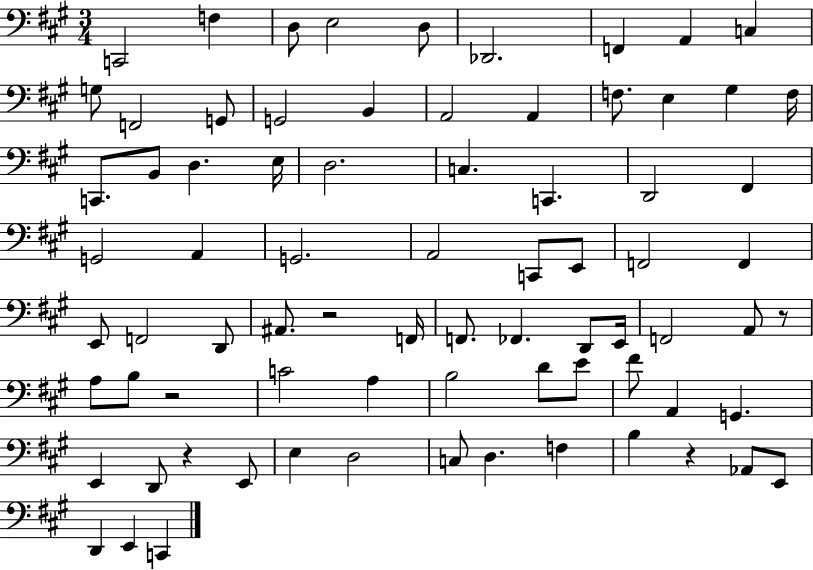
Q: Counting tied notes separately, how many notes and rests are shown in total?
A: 77